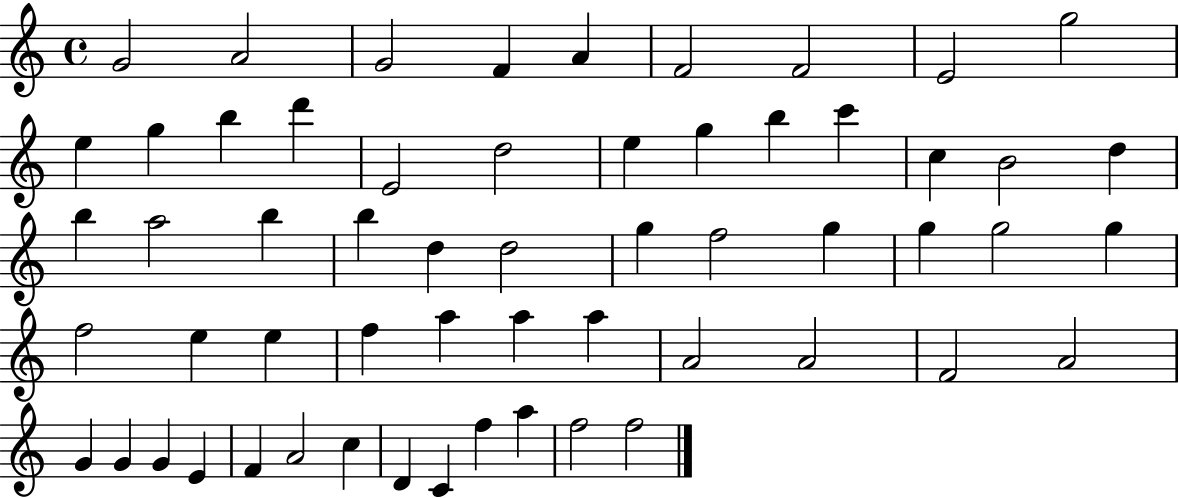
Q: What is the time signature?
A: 4/4